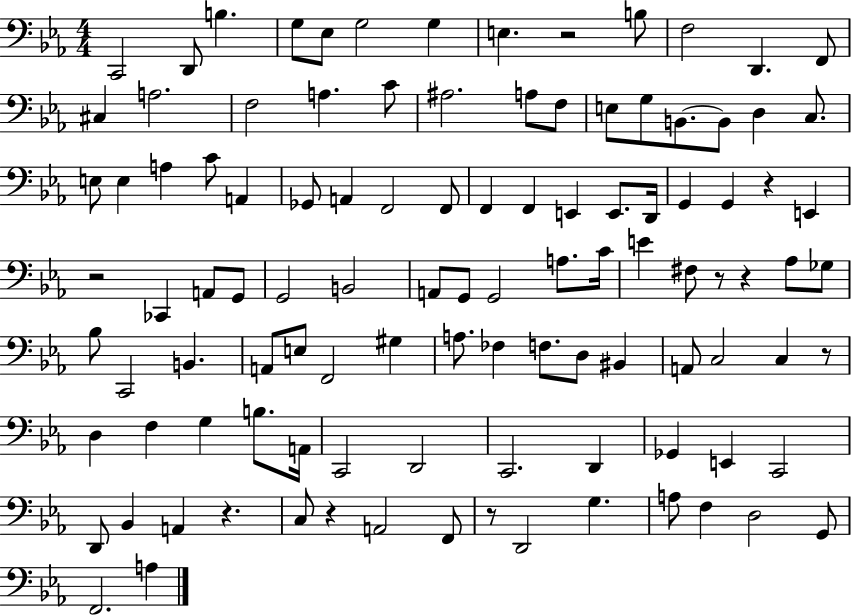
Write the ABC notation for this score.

X:1
T:
M:4/4
L:1/8
K:Eb clef=bass
C,,4 D,, =B,3 | G, E, G,4 G,2 | =E,3 z4 =B, | F,4 D,,3 F,, |
^C,2 =A,6 | F,4 =A,3 C | ^A,6 =A, F, | =E, G, =B,,3/2- =B,, D,2 C,3/2 |
=E, =E,2 =A,2 C =A,,2 | _G,, =A,,2 F,,4 F,, | F,,2 F,,2 =E,,2 =E,,3/2 D,,/2 | G,,2 G,,2 z2 =E,,2 |
z4 _C,,2 =A,, G,, | G,,4 =B,,4 | =A,, G,, G,,4 =A,3/2 C/2 | =E2 ^F, z z2 A, _G, |
B, C,,4 =B,,3 | =A,, =E, F,,4 ^G,2 | =A,3/2 _F,2 =F,3/2 D, ^B,,2 | =A,, C,4 C,2 z |
D,2 F,2 G,2 =B,3/2 =A,,/2 | C,,4 D,,4 | C,,6 D,,2 | _G,,2 =E,,2 C,,4 |
D,, B,,2 =A,,2 z3 | C, z2 =A,,4 F,, | z D,,4 G,3 | =A, F,2 D,4 G,, |
F,,6 =A,2 |]